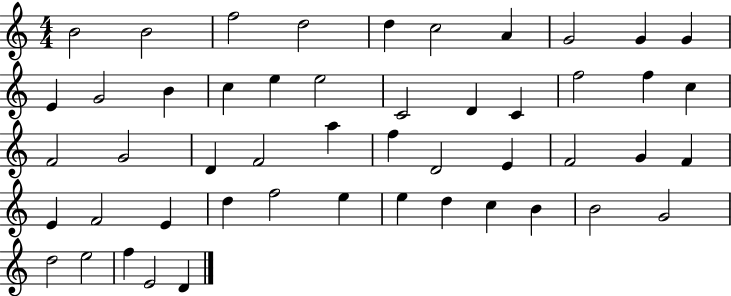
B4/h B4/h F5/h D5/h D5/q C5/h A4/q G4/h G4/q G4/q E4/q G4/h B4/q C5/q E5/q E5/h C4/h D4/q C4/q F5/h F5/q C5/q F4/h G4/h D4/q F4/h A5/q F5/q D4/h E4/q F4/h G4/q F4/q E4/q F4/h E4/q D5/q F5/h E5/q E5/q D5/q C5/q B4/q B4/h G4/h D5/h E5/h F5/q E4/h D4/q